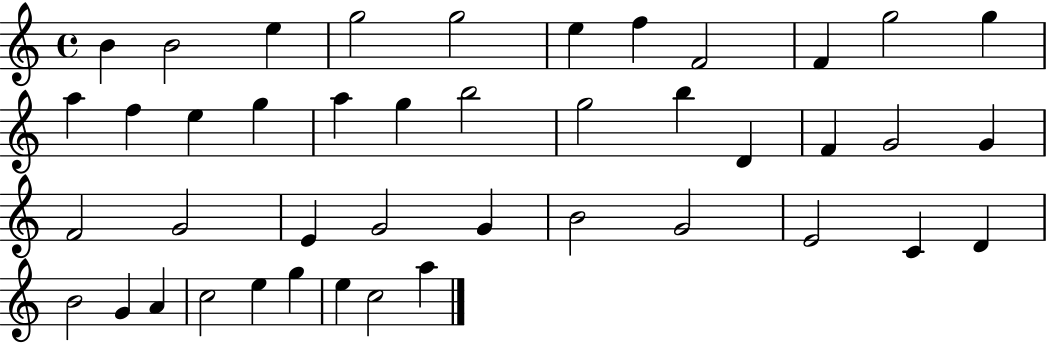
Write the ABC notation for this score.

X:1
T:
M:C
L:1/8
K:C
B2 B4 e2 | g4 g4 | e2 f2 F4 | F2 g4 g2 |
a2 f2 e2 g2 | a2 g2 b4 | g4 b2 D2 | F2 G4 G2 |
F4 G4 | E2 G4 G2 | B4 G4 | E4 C2 D2 |
B4 G2 A2 | c4 e2 g2 | e2 c4 a2 |]